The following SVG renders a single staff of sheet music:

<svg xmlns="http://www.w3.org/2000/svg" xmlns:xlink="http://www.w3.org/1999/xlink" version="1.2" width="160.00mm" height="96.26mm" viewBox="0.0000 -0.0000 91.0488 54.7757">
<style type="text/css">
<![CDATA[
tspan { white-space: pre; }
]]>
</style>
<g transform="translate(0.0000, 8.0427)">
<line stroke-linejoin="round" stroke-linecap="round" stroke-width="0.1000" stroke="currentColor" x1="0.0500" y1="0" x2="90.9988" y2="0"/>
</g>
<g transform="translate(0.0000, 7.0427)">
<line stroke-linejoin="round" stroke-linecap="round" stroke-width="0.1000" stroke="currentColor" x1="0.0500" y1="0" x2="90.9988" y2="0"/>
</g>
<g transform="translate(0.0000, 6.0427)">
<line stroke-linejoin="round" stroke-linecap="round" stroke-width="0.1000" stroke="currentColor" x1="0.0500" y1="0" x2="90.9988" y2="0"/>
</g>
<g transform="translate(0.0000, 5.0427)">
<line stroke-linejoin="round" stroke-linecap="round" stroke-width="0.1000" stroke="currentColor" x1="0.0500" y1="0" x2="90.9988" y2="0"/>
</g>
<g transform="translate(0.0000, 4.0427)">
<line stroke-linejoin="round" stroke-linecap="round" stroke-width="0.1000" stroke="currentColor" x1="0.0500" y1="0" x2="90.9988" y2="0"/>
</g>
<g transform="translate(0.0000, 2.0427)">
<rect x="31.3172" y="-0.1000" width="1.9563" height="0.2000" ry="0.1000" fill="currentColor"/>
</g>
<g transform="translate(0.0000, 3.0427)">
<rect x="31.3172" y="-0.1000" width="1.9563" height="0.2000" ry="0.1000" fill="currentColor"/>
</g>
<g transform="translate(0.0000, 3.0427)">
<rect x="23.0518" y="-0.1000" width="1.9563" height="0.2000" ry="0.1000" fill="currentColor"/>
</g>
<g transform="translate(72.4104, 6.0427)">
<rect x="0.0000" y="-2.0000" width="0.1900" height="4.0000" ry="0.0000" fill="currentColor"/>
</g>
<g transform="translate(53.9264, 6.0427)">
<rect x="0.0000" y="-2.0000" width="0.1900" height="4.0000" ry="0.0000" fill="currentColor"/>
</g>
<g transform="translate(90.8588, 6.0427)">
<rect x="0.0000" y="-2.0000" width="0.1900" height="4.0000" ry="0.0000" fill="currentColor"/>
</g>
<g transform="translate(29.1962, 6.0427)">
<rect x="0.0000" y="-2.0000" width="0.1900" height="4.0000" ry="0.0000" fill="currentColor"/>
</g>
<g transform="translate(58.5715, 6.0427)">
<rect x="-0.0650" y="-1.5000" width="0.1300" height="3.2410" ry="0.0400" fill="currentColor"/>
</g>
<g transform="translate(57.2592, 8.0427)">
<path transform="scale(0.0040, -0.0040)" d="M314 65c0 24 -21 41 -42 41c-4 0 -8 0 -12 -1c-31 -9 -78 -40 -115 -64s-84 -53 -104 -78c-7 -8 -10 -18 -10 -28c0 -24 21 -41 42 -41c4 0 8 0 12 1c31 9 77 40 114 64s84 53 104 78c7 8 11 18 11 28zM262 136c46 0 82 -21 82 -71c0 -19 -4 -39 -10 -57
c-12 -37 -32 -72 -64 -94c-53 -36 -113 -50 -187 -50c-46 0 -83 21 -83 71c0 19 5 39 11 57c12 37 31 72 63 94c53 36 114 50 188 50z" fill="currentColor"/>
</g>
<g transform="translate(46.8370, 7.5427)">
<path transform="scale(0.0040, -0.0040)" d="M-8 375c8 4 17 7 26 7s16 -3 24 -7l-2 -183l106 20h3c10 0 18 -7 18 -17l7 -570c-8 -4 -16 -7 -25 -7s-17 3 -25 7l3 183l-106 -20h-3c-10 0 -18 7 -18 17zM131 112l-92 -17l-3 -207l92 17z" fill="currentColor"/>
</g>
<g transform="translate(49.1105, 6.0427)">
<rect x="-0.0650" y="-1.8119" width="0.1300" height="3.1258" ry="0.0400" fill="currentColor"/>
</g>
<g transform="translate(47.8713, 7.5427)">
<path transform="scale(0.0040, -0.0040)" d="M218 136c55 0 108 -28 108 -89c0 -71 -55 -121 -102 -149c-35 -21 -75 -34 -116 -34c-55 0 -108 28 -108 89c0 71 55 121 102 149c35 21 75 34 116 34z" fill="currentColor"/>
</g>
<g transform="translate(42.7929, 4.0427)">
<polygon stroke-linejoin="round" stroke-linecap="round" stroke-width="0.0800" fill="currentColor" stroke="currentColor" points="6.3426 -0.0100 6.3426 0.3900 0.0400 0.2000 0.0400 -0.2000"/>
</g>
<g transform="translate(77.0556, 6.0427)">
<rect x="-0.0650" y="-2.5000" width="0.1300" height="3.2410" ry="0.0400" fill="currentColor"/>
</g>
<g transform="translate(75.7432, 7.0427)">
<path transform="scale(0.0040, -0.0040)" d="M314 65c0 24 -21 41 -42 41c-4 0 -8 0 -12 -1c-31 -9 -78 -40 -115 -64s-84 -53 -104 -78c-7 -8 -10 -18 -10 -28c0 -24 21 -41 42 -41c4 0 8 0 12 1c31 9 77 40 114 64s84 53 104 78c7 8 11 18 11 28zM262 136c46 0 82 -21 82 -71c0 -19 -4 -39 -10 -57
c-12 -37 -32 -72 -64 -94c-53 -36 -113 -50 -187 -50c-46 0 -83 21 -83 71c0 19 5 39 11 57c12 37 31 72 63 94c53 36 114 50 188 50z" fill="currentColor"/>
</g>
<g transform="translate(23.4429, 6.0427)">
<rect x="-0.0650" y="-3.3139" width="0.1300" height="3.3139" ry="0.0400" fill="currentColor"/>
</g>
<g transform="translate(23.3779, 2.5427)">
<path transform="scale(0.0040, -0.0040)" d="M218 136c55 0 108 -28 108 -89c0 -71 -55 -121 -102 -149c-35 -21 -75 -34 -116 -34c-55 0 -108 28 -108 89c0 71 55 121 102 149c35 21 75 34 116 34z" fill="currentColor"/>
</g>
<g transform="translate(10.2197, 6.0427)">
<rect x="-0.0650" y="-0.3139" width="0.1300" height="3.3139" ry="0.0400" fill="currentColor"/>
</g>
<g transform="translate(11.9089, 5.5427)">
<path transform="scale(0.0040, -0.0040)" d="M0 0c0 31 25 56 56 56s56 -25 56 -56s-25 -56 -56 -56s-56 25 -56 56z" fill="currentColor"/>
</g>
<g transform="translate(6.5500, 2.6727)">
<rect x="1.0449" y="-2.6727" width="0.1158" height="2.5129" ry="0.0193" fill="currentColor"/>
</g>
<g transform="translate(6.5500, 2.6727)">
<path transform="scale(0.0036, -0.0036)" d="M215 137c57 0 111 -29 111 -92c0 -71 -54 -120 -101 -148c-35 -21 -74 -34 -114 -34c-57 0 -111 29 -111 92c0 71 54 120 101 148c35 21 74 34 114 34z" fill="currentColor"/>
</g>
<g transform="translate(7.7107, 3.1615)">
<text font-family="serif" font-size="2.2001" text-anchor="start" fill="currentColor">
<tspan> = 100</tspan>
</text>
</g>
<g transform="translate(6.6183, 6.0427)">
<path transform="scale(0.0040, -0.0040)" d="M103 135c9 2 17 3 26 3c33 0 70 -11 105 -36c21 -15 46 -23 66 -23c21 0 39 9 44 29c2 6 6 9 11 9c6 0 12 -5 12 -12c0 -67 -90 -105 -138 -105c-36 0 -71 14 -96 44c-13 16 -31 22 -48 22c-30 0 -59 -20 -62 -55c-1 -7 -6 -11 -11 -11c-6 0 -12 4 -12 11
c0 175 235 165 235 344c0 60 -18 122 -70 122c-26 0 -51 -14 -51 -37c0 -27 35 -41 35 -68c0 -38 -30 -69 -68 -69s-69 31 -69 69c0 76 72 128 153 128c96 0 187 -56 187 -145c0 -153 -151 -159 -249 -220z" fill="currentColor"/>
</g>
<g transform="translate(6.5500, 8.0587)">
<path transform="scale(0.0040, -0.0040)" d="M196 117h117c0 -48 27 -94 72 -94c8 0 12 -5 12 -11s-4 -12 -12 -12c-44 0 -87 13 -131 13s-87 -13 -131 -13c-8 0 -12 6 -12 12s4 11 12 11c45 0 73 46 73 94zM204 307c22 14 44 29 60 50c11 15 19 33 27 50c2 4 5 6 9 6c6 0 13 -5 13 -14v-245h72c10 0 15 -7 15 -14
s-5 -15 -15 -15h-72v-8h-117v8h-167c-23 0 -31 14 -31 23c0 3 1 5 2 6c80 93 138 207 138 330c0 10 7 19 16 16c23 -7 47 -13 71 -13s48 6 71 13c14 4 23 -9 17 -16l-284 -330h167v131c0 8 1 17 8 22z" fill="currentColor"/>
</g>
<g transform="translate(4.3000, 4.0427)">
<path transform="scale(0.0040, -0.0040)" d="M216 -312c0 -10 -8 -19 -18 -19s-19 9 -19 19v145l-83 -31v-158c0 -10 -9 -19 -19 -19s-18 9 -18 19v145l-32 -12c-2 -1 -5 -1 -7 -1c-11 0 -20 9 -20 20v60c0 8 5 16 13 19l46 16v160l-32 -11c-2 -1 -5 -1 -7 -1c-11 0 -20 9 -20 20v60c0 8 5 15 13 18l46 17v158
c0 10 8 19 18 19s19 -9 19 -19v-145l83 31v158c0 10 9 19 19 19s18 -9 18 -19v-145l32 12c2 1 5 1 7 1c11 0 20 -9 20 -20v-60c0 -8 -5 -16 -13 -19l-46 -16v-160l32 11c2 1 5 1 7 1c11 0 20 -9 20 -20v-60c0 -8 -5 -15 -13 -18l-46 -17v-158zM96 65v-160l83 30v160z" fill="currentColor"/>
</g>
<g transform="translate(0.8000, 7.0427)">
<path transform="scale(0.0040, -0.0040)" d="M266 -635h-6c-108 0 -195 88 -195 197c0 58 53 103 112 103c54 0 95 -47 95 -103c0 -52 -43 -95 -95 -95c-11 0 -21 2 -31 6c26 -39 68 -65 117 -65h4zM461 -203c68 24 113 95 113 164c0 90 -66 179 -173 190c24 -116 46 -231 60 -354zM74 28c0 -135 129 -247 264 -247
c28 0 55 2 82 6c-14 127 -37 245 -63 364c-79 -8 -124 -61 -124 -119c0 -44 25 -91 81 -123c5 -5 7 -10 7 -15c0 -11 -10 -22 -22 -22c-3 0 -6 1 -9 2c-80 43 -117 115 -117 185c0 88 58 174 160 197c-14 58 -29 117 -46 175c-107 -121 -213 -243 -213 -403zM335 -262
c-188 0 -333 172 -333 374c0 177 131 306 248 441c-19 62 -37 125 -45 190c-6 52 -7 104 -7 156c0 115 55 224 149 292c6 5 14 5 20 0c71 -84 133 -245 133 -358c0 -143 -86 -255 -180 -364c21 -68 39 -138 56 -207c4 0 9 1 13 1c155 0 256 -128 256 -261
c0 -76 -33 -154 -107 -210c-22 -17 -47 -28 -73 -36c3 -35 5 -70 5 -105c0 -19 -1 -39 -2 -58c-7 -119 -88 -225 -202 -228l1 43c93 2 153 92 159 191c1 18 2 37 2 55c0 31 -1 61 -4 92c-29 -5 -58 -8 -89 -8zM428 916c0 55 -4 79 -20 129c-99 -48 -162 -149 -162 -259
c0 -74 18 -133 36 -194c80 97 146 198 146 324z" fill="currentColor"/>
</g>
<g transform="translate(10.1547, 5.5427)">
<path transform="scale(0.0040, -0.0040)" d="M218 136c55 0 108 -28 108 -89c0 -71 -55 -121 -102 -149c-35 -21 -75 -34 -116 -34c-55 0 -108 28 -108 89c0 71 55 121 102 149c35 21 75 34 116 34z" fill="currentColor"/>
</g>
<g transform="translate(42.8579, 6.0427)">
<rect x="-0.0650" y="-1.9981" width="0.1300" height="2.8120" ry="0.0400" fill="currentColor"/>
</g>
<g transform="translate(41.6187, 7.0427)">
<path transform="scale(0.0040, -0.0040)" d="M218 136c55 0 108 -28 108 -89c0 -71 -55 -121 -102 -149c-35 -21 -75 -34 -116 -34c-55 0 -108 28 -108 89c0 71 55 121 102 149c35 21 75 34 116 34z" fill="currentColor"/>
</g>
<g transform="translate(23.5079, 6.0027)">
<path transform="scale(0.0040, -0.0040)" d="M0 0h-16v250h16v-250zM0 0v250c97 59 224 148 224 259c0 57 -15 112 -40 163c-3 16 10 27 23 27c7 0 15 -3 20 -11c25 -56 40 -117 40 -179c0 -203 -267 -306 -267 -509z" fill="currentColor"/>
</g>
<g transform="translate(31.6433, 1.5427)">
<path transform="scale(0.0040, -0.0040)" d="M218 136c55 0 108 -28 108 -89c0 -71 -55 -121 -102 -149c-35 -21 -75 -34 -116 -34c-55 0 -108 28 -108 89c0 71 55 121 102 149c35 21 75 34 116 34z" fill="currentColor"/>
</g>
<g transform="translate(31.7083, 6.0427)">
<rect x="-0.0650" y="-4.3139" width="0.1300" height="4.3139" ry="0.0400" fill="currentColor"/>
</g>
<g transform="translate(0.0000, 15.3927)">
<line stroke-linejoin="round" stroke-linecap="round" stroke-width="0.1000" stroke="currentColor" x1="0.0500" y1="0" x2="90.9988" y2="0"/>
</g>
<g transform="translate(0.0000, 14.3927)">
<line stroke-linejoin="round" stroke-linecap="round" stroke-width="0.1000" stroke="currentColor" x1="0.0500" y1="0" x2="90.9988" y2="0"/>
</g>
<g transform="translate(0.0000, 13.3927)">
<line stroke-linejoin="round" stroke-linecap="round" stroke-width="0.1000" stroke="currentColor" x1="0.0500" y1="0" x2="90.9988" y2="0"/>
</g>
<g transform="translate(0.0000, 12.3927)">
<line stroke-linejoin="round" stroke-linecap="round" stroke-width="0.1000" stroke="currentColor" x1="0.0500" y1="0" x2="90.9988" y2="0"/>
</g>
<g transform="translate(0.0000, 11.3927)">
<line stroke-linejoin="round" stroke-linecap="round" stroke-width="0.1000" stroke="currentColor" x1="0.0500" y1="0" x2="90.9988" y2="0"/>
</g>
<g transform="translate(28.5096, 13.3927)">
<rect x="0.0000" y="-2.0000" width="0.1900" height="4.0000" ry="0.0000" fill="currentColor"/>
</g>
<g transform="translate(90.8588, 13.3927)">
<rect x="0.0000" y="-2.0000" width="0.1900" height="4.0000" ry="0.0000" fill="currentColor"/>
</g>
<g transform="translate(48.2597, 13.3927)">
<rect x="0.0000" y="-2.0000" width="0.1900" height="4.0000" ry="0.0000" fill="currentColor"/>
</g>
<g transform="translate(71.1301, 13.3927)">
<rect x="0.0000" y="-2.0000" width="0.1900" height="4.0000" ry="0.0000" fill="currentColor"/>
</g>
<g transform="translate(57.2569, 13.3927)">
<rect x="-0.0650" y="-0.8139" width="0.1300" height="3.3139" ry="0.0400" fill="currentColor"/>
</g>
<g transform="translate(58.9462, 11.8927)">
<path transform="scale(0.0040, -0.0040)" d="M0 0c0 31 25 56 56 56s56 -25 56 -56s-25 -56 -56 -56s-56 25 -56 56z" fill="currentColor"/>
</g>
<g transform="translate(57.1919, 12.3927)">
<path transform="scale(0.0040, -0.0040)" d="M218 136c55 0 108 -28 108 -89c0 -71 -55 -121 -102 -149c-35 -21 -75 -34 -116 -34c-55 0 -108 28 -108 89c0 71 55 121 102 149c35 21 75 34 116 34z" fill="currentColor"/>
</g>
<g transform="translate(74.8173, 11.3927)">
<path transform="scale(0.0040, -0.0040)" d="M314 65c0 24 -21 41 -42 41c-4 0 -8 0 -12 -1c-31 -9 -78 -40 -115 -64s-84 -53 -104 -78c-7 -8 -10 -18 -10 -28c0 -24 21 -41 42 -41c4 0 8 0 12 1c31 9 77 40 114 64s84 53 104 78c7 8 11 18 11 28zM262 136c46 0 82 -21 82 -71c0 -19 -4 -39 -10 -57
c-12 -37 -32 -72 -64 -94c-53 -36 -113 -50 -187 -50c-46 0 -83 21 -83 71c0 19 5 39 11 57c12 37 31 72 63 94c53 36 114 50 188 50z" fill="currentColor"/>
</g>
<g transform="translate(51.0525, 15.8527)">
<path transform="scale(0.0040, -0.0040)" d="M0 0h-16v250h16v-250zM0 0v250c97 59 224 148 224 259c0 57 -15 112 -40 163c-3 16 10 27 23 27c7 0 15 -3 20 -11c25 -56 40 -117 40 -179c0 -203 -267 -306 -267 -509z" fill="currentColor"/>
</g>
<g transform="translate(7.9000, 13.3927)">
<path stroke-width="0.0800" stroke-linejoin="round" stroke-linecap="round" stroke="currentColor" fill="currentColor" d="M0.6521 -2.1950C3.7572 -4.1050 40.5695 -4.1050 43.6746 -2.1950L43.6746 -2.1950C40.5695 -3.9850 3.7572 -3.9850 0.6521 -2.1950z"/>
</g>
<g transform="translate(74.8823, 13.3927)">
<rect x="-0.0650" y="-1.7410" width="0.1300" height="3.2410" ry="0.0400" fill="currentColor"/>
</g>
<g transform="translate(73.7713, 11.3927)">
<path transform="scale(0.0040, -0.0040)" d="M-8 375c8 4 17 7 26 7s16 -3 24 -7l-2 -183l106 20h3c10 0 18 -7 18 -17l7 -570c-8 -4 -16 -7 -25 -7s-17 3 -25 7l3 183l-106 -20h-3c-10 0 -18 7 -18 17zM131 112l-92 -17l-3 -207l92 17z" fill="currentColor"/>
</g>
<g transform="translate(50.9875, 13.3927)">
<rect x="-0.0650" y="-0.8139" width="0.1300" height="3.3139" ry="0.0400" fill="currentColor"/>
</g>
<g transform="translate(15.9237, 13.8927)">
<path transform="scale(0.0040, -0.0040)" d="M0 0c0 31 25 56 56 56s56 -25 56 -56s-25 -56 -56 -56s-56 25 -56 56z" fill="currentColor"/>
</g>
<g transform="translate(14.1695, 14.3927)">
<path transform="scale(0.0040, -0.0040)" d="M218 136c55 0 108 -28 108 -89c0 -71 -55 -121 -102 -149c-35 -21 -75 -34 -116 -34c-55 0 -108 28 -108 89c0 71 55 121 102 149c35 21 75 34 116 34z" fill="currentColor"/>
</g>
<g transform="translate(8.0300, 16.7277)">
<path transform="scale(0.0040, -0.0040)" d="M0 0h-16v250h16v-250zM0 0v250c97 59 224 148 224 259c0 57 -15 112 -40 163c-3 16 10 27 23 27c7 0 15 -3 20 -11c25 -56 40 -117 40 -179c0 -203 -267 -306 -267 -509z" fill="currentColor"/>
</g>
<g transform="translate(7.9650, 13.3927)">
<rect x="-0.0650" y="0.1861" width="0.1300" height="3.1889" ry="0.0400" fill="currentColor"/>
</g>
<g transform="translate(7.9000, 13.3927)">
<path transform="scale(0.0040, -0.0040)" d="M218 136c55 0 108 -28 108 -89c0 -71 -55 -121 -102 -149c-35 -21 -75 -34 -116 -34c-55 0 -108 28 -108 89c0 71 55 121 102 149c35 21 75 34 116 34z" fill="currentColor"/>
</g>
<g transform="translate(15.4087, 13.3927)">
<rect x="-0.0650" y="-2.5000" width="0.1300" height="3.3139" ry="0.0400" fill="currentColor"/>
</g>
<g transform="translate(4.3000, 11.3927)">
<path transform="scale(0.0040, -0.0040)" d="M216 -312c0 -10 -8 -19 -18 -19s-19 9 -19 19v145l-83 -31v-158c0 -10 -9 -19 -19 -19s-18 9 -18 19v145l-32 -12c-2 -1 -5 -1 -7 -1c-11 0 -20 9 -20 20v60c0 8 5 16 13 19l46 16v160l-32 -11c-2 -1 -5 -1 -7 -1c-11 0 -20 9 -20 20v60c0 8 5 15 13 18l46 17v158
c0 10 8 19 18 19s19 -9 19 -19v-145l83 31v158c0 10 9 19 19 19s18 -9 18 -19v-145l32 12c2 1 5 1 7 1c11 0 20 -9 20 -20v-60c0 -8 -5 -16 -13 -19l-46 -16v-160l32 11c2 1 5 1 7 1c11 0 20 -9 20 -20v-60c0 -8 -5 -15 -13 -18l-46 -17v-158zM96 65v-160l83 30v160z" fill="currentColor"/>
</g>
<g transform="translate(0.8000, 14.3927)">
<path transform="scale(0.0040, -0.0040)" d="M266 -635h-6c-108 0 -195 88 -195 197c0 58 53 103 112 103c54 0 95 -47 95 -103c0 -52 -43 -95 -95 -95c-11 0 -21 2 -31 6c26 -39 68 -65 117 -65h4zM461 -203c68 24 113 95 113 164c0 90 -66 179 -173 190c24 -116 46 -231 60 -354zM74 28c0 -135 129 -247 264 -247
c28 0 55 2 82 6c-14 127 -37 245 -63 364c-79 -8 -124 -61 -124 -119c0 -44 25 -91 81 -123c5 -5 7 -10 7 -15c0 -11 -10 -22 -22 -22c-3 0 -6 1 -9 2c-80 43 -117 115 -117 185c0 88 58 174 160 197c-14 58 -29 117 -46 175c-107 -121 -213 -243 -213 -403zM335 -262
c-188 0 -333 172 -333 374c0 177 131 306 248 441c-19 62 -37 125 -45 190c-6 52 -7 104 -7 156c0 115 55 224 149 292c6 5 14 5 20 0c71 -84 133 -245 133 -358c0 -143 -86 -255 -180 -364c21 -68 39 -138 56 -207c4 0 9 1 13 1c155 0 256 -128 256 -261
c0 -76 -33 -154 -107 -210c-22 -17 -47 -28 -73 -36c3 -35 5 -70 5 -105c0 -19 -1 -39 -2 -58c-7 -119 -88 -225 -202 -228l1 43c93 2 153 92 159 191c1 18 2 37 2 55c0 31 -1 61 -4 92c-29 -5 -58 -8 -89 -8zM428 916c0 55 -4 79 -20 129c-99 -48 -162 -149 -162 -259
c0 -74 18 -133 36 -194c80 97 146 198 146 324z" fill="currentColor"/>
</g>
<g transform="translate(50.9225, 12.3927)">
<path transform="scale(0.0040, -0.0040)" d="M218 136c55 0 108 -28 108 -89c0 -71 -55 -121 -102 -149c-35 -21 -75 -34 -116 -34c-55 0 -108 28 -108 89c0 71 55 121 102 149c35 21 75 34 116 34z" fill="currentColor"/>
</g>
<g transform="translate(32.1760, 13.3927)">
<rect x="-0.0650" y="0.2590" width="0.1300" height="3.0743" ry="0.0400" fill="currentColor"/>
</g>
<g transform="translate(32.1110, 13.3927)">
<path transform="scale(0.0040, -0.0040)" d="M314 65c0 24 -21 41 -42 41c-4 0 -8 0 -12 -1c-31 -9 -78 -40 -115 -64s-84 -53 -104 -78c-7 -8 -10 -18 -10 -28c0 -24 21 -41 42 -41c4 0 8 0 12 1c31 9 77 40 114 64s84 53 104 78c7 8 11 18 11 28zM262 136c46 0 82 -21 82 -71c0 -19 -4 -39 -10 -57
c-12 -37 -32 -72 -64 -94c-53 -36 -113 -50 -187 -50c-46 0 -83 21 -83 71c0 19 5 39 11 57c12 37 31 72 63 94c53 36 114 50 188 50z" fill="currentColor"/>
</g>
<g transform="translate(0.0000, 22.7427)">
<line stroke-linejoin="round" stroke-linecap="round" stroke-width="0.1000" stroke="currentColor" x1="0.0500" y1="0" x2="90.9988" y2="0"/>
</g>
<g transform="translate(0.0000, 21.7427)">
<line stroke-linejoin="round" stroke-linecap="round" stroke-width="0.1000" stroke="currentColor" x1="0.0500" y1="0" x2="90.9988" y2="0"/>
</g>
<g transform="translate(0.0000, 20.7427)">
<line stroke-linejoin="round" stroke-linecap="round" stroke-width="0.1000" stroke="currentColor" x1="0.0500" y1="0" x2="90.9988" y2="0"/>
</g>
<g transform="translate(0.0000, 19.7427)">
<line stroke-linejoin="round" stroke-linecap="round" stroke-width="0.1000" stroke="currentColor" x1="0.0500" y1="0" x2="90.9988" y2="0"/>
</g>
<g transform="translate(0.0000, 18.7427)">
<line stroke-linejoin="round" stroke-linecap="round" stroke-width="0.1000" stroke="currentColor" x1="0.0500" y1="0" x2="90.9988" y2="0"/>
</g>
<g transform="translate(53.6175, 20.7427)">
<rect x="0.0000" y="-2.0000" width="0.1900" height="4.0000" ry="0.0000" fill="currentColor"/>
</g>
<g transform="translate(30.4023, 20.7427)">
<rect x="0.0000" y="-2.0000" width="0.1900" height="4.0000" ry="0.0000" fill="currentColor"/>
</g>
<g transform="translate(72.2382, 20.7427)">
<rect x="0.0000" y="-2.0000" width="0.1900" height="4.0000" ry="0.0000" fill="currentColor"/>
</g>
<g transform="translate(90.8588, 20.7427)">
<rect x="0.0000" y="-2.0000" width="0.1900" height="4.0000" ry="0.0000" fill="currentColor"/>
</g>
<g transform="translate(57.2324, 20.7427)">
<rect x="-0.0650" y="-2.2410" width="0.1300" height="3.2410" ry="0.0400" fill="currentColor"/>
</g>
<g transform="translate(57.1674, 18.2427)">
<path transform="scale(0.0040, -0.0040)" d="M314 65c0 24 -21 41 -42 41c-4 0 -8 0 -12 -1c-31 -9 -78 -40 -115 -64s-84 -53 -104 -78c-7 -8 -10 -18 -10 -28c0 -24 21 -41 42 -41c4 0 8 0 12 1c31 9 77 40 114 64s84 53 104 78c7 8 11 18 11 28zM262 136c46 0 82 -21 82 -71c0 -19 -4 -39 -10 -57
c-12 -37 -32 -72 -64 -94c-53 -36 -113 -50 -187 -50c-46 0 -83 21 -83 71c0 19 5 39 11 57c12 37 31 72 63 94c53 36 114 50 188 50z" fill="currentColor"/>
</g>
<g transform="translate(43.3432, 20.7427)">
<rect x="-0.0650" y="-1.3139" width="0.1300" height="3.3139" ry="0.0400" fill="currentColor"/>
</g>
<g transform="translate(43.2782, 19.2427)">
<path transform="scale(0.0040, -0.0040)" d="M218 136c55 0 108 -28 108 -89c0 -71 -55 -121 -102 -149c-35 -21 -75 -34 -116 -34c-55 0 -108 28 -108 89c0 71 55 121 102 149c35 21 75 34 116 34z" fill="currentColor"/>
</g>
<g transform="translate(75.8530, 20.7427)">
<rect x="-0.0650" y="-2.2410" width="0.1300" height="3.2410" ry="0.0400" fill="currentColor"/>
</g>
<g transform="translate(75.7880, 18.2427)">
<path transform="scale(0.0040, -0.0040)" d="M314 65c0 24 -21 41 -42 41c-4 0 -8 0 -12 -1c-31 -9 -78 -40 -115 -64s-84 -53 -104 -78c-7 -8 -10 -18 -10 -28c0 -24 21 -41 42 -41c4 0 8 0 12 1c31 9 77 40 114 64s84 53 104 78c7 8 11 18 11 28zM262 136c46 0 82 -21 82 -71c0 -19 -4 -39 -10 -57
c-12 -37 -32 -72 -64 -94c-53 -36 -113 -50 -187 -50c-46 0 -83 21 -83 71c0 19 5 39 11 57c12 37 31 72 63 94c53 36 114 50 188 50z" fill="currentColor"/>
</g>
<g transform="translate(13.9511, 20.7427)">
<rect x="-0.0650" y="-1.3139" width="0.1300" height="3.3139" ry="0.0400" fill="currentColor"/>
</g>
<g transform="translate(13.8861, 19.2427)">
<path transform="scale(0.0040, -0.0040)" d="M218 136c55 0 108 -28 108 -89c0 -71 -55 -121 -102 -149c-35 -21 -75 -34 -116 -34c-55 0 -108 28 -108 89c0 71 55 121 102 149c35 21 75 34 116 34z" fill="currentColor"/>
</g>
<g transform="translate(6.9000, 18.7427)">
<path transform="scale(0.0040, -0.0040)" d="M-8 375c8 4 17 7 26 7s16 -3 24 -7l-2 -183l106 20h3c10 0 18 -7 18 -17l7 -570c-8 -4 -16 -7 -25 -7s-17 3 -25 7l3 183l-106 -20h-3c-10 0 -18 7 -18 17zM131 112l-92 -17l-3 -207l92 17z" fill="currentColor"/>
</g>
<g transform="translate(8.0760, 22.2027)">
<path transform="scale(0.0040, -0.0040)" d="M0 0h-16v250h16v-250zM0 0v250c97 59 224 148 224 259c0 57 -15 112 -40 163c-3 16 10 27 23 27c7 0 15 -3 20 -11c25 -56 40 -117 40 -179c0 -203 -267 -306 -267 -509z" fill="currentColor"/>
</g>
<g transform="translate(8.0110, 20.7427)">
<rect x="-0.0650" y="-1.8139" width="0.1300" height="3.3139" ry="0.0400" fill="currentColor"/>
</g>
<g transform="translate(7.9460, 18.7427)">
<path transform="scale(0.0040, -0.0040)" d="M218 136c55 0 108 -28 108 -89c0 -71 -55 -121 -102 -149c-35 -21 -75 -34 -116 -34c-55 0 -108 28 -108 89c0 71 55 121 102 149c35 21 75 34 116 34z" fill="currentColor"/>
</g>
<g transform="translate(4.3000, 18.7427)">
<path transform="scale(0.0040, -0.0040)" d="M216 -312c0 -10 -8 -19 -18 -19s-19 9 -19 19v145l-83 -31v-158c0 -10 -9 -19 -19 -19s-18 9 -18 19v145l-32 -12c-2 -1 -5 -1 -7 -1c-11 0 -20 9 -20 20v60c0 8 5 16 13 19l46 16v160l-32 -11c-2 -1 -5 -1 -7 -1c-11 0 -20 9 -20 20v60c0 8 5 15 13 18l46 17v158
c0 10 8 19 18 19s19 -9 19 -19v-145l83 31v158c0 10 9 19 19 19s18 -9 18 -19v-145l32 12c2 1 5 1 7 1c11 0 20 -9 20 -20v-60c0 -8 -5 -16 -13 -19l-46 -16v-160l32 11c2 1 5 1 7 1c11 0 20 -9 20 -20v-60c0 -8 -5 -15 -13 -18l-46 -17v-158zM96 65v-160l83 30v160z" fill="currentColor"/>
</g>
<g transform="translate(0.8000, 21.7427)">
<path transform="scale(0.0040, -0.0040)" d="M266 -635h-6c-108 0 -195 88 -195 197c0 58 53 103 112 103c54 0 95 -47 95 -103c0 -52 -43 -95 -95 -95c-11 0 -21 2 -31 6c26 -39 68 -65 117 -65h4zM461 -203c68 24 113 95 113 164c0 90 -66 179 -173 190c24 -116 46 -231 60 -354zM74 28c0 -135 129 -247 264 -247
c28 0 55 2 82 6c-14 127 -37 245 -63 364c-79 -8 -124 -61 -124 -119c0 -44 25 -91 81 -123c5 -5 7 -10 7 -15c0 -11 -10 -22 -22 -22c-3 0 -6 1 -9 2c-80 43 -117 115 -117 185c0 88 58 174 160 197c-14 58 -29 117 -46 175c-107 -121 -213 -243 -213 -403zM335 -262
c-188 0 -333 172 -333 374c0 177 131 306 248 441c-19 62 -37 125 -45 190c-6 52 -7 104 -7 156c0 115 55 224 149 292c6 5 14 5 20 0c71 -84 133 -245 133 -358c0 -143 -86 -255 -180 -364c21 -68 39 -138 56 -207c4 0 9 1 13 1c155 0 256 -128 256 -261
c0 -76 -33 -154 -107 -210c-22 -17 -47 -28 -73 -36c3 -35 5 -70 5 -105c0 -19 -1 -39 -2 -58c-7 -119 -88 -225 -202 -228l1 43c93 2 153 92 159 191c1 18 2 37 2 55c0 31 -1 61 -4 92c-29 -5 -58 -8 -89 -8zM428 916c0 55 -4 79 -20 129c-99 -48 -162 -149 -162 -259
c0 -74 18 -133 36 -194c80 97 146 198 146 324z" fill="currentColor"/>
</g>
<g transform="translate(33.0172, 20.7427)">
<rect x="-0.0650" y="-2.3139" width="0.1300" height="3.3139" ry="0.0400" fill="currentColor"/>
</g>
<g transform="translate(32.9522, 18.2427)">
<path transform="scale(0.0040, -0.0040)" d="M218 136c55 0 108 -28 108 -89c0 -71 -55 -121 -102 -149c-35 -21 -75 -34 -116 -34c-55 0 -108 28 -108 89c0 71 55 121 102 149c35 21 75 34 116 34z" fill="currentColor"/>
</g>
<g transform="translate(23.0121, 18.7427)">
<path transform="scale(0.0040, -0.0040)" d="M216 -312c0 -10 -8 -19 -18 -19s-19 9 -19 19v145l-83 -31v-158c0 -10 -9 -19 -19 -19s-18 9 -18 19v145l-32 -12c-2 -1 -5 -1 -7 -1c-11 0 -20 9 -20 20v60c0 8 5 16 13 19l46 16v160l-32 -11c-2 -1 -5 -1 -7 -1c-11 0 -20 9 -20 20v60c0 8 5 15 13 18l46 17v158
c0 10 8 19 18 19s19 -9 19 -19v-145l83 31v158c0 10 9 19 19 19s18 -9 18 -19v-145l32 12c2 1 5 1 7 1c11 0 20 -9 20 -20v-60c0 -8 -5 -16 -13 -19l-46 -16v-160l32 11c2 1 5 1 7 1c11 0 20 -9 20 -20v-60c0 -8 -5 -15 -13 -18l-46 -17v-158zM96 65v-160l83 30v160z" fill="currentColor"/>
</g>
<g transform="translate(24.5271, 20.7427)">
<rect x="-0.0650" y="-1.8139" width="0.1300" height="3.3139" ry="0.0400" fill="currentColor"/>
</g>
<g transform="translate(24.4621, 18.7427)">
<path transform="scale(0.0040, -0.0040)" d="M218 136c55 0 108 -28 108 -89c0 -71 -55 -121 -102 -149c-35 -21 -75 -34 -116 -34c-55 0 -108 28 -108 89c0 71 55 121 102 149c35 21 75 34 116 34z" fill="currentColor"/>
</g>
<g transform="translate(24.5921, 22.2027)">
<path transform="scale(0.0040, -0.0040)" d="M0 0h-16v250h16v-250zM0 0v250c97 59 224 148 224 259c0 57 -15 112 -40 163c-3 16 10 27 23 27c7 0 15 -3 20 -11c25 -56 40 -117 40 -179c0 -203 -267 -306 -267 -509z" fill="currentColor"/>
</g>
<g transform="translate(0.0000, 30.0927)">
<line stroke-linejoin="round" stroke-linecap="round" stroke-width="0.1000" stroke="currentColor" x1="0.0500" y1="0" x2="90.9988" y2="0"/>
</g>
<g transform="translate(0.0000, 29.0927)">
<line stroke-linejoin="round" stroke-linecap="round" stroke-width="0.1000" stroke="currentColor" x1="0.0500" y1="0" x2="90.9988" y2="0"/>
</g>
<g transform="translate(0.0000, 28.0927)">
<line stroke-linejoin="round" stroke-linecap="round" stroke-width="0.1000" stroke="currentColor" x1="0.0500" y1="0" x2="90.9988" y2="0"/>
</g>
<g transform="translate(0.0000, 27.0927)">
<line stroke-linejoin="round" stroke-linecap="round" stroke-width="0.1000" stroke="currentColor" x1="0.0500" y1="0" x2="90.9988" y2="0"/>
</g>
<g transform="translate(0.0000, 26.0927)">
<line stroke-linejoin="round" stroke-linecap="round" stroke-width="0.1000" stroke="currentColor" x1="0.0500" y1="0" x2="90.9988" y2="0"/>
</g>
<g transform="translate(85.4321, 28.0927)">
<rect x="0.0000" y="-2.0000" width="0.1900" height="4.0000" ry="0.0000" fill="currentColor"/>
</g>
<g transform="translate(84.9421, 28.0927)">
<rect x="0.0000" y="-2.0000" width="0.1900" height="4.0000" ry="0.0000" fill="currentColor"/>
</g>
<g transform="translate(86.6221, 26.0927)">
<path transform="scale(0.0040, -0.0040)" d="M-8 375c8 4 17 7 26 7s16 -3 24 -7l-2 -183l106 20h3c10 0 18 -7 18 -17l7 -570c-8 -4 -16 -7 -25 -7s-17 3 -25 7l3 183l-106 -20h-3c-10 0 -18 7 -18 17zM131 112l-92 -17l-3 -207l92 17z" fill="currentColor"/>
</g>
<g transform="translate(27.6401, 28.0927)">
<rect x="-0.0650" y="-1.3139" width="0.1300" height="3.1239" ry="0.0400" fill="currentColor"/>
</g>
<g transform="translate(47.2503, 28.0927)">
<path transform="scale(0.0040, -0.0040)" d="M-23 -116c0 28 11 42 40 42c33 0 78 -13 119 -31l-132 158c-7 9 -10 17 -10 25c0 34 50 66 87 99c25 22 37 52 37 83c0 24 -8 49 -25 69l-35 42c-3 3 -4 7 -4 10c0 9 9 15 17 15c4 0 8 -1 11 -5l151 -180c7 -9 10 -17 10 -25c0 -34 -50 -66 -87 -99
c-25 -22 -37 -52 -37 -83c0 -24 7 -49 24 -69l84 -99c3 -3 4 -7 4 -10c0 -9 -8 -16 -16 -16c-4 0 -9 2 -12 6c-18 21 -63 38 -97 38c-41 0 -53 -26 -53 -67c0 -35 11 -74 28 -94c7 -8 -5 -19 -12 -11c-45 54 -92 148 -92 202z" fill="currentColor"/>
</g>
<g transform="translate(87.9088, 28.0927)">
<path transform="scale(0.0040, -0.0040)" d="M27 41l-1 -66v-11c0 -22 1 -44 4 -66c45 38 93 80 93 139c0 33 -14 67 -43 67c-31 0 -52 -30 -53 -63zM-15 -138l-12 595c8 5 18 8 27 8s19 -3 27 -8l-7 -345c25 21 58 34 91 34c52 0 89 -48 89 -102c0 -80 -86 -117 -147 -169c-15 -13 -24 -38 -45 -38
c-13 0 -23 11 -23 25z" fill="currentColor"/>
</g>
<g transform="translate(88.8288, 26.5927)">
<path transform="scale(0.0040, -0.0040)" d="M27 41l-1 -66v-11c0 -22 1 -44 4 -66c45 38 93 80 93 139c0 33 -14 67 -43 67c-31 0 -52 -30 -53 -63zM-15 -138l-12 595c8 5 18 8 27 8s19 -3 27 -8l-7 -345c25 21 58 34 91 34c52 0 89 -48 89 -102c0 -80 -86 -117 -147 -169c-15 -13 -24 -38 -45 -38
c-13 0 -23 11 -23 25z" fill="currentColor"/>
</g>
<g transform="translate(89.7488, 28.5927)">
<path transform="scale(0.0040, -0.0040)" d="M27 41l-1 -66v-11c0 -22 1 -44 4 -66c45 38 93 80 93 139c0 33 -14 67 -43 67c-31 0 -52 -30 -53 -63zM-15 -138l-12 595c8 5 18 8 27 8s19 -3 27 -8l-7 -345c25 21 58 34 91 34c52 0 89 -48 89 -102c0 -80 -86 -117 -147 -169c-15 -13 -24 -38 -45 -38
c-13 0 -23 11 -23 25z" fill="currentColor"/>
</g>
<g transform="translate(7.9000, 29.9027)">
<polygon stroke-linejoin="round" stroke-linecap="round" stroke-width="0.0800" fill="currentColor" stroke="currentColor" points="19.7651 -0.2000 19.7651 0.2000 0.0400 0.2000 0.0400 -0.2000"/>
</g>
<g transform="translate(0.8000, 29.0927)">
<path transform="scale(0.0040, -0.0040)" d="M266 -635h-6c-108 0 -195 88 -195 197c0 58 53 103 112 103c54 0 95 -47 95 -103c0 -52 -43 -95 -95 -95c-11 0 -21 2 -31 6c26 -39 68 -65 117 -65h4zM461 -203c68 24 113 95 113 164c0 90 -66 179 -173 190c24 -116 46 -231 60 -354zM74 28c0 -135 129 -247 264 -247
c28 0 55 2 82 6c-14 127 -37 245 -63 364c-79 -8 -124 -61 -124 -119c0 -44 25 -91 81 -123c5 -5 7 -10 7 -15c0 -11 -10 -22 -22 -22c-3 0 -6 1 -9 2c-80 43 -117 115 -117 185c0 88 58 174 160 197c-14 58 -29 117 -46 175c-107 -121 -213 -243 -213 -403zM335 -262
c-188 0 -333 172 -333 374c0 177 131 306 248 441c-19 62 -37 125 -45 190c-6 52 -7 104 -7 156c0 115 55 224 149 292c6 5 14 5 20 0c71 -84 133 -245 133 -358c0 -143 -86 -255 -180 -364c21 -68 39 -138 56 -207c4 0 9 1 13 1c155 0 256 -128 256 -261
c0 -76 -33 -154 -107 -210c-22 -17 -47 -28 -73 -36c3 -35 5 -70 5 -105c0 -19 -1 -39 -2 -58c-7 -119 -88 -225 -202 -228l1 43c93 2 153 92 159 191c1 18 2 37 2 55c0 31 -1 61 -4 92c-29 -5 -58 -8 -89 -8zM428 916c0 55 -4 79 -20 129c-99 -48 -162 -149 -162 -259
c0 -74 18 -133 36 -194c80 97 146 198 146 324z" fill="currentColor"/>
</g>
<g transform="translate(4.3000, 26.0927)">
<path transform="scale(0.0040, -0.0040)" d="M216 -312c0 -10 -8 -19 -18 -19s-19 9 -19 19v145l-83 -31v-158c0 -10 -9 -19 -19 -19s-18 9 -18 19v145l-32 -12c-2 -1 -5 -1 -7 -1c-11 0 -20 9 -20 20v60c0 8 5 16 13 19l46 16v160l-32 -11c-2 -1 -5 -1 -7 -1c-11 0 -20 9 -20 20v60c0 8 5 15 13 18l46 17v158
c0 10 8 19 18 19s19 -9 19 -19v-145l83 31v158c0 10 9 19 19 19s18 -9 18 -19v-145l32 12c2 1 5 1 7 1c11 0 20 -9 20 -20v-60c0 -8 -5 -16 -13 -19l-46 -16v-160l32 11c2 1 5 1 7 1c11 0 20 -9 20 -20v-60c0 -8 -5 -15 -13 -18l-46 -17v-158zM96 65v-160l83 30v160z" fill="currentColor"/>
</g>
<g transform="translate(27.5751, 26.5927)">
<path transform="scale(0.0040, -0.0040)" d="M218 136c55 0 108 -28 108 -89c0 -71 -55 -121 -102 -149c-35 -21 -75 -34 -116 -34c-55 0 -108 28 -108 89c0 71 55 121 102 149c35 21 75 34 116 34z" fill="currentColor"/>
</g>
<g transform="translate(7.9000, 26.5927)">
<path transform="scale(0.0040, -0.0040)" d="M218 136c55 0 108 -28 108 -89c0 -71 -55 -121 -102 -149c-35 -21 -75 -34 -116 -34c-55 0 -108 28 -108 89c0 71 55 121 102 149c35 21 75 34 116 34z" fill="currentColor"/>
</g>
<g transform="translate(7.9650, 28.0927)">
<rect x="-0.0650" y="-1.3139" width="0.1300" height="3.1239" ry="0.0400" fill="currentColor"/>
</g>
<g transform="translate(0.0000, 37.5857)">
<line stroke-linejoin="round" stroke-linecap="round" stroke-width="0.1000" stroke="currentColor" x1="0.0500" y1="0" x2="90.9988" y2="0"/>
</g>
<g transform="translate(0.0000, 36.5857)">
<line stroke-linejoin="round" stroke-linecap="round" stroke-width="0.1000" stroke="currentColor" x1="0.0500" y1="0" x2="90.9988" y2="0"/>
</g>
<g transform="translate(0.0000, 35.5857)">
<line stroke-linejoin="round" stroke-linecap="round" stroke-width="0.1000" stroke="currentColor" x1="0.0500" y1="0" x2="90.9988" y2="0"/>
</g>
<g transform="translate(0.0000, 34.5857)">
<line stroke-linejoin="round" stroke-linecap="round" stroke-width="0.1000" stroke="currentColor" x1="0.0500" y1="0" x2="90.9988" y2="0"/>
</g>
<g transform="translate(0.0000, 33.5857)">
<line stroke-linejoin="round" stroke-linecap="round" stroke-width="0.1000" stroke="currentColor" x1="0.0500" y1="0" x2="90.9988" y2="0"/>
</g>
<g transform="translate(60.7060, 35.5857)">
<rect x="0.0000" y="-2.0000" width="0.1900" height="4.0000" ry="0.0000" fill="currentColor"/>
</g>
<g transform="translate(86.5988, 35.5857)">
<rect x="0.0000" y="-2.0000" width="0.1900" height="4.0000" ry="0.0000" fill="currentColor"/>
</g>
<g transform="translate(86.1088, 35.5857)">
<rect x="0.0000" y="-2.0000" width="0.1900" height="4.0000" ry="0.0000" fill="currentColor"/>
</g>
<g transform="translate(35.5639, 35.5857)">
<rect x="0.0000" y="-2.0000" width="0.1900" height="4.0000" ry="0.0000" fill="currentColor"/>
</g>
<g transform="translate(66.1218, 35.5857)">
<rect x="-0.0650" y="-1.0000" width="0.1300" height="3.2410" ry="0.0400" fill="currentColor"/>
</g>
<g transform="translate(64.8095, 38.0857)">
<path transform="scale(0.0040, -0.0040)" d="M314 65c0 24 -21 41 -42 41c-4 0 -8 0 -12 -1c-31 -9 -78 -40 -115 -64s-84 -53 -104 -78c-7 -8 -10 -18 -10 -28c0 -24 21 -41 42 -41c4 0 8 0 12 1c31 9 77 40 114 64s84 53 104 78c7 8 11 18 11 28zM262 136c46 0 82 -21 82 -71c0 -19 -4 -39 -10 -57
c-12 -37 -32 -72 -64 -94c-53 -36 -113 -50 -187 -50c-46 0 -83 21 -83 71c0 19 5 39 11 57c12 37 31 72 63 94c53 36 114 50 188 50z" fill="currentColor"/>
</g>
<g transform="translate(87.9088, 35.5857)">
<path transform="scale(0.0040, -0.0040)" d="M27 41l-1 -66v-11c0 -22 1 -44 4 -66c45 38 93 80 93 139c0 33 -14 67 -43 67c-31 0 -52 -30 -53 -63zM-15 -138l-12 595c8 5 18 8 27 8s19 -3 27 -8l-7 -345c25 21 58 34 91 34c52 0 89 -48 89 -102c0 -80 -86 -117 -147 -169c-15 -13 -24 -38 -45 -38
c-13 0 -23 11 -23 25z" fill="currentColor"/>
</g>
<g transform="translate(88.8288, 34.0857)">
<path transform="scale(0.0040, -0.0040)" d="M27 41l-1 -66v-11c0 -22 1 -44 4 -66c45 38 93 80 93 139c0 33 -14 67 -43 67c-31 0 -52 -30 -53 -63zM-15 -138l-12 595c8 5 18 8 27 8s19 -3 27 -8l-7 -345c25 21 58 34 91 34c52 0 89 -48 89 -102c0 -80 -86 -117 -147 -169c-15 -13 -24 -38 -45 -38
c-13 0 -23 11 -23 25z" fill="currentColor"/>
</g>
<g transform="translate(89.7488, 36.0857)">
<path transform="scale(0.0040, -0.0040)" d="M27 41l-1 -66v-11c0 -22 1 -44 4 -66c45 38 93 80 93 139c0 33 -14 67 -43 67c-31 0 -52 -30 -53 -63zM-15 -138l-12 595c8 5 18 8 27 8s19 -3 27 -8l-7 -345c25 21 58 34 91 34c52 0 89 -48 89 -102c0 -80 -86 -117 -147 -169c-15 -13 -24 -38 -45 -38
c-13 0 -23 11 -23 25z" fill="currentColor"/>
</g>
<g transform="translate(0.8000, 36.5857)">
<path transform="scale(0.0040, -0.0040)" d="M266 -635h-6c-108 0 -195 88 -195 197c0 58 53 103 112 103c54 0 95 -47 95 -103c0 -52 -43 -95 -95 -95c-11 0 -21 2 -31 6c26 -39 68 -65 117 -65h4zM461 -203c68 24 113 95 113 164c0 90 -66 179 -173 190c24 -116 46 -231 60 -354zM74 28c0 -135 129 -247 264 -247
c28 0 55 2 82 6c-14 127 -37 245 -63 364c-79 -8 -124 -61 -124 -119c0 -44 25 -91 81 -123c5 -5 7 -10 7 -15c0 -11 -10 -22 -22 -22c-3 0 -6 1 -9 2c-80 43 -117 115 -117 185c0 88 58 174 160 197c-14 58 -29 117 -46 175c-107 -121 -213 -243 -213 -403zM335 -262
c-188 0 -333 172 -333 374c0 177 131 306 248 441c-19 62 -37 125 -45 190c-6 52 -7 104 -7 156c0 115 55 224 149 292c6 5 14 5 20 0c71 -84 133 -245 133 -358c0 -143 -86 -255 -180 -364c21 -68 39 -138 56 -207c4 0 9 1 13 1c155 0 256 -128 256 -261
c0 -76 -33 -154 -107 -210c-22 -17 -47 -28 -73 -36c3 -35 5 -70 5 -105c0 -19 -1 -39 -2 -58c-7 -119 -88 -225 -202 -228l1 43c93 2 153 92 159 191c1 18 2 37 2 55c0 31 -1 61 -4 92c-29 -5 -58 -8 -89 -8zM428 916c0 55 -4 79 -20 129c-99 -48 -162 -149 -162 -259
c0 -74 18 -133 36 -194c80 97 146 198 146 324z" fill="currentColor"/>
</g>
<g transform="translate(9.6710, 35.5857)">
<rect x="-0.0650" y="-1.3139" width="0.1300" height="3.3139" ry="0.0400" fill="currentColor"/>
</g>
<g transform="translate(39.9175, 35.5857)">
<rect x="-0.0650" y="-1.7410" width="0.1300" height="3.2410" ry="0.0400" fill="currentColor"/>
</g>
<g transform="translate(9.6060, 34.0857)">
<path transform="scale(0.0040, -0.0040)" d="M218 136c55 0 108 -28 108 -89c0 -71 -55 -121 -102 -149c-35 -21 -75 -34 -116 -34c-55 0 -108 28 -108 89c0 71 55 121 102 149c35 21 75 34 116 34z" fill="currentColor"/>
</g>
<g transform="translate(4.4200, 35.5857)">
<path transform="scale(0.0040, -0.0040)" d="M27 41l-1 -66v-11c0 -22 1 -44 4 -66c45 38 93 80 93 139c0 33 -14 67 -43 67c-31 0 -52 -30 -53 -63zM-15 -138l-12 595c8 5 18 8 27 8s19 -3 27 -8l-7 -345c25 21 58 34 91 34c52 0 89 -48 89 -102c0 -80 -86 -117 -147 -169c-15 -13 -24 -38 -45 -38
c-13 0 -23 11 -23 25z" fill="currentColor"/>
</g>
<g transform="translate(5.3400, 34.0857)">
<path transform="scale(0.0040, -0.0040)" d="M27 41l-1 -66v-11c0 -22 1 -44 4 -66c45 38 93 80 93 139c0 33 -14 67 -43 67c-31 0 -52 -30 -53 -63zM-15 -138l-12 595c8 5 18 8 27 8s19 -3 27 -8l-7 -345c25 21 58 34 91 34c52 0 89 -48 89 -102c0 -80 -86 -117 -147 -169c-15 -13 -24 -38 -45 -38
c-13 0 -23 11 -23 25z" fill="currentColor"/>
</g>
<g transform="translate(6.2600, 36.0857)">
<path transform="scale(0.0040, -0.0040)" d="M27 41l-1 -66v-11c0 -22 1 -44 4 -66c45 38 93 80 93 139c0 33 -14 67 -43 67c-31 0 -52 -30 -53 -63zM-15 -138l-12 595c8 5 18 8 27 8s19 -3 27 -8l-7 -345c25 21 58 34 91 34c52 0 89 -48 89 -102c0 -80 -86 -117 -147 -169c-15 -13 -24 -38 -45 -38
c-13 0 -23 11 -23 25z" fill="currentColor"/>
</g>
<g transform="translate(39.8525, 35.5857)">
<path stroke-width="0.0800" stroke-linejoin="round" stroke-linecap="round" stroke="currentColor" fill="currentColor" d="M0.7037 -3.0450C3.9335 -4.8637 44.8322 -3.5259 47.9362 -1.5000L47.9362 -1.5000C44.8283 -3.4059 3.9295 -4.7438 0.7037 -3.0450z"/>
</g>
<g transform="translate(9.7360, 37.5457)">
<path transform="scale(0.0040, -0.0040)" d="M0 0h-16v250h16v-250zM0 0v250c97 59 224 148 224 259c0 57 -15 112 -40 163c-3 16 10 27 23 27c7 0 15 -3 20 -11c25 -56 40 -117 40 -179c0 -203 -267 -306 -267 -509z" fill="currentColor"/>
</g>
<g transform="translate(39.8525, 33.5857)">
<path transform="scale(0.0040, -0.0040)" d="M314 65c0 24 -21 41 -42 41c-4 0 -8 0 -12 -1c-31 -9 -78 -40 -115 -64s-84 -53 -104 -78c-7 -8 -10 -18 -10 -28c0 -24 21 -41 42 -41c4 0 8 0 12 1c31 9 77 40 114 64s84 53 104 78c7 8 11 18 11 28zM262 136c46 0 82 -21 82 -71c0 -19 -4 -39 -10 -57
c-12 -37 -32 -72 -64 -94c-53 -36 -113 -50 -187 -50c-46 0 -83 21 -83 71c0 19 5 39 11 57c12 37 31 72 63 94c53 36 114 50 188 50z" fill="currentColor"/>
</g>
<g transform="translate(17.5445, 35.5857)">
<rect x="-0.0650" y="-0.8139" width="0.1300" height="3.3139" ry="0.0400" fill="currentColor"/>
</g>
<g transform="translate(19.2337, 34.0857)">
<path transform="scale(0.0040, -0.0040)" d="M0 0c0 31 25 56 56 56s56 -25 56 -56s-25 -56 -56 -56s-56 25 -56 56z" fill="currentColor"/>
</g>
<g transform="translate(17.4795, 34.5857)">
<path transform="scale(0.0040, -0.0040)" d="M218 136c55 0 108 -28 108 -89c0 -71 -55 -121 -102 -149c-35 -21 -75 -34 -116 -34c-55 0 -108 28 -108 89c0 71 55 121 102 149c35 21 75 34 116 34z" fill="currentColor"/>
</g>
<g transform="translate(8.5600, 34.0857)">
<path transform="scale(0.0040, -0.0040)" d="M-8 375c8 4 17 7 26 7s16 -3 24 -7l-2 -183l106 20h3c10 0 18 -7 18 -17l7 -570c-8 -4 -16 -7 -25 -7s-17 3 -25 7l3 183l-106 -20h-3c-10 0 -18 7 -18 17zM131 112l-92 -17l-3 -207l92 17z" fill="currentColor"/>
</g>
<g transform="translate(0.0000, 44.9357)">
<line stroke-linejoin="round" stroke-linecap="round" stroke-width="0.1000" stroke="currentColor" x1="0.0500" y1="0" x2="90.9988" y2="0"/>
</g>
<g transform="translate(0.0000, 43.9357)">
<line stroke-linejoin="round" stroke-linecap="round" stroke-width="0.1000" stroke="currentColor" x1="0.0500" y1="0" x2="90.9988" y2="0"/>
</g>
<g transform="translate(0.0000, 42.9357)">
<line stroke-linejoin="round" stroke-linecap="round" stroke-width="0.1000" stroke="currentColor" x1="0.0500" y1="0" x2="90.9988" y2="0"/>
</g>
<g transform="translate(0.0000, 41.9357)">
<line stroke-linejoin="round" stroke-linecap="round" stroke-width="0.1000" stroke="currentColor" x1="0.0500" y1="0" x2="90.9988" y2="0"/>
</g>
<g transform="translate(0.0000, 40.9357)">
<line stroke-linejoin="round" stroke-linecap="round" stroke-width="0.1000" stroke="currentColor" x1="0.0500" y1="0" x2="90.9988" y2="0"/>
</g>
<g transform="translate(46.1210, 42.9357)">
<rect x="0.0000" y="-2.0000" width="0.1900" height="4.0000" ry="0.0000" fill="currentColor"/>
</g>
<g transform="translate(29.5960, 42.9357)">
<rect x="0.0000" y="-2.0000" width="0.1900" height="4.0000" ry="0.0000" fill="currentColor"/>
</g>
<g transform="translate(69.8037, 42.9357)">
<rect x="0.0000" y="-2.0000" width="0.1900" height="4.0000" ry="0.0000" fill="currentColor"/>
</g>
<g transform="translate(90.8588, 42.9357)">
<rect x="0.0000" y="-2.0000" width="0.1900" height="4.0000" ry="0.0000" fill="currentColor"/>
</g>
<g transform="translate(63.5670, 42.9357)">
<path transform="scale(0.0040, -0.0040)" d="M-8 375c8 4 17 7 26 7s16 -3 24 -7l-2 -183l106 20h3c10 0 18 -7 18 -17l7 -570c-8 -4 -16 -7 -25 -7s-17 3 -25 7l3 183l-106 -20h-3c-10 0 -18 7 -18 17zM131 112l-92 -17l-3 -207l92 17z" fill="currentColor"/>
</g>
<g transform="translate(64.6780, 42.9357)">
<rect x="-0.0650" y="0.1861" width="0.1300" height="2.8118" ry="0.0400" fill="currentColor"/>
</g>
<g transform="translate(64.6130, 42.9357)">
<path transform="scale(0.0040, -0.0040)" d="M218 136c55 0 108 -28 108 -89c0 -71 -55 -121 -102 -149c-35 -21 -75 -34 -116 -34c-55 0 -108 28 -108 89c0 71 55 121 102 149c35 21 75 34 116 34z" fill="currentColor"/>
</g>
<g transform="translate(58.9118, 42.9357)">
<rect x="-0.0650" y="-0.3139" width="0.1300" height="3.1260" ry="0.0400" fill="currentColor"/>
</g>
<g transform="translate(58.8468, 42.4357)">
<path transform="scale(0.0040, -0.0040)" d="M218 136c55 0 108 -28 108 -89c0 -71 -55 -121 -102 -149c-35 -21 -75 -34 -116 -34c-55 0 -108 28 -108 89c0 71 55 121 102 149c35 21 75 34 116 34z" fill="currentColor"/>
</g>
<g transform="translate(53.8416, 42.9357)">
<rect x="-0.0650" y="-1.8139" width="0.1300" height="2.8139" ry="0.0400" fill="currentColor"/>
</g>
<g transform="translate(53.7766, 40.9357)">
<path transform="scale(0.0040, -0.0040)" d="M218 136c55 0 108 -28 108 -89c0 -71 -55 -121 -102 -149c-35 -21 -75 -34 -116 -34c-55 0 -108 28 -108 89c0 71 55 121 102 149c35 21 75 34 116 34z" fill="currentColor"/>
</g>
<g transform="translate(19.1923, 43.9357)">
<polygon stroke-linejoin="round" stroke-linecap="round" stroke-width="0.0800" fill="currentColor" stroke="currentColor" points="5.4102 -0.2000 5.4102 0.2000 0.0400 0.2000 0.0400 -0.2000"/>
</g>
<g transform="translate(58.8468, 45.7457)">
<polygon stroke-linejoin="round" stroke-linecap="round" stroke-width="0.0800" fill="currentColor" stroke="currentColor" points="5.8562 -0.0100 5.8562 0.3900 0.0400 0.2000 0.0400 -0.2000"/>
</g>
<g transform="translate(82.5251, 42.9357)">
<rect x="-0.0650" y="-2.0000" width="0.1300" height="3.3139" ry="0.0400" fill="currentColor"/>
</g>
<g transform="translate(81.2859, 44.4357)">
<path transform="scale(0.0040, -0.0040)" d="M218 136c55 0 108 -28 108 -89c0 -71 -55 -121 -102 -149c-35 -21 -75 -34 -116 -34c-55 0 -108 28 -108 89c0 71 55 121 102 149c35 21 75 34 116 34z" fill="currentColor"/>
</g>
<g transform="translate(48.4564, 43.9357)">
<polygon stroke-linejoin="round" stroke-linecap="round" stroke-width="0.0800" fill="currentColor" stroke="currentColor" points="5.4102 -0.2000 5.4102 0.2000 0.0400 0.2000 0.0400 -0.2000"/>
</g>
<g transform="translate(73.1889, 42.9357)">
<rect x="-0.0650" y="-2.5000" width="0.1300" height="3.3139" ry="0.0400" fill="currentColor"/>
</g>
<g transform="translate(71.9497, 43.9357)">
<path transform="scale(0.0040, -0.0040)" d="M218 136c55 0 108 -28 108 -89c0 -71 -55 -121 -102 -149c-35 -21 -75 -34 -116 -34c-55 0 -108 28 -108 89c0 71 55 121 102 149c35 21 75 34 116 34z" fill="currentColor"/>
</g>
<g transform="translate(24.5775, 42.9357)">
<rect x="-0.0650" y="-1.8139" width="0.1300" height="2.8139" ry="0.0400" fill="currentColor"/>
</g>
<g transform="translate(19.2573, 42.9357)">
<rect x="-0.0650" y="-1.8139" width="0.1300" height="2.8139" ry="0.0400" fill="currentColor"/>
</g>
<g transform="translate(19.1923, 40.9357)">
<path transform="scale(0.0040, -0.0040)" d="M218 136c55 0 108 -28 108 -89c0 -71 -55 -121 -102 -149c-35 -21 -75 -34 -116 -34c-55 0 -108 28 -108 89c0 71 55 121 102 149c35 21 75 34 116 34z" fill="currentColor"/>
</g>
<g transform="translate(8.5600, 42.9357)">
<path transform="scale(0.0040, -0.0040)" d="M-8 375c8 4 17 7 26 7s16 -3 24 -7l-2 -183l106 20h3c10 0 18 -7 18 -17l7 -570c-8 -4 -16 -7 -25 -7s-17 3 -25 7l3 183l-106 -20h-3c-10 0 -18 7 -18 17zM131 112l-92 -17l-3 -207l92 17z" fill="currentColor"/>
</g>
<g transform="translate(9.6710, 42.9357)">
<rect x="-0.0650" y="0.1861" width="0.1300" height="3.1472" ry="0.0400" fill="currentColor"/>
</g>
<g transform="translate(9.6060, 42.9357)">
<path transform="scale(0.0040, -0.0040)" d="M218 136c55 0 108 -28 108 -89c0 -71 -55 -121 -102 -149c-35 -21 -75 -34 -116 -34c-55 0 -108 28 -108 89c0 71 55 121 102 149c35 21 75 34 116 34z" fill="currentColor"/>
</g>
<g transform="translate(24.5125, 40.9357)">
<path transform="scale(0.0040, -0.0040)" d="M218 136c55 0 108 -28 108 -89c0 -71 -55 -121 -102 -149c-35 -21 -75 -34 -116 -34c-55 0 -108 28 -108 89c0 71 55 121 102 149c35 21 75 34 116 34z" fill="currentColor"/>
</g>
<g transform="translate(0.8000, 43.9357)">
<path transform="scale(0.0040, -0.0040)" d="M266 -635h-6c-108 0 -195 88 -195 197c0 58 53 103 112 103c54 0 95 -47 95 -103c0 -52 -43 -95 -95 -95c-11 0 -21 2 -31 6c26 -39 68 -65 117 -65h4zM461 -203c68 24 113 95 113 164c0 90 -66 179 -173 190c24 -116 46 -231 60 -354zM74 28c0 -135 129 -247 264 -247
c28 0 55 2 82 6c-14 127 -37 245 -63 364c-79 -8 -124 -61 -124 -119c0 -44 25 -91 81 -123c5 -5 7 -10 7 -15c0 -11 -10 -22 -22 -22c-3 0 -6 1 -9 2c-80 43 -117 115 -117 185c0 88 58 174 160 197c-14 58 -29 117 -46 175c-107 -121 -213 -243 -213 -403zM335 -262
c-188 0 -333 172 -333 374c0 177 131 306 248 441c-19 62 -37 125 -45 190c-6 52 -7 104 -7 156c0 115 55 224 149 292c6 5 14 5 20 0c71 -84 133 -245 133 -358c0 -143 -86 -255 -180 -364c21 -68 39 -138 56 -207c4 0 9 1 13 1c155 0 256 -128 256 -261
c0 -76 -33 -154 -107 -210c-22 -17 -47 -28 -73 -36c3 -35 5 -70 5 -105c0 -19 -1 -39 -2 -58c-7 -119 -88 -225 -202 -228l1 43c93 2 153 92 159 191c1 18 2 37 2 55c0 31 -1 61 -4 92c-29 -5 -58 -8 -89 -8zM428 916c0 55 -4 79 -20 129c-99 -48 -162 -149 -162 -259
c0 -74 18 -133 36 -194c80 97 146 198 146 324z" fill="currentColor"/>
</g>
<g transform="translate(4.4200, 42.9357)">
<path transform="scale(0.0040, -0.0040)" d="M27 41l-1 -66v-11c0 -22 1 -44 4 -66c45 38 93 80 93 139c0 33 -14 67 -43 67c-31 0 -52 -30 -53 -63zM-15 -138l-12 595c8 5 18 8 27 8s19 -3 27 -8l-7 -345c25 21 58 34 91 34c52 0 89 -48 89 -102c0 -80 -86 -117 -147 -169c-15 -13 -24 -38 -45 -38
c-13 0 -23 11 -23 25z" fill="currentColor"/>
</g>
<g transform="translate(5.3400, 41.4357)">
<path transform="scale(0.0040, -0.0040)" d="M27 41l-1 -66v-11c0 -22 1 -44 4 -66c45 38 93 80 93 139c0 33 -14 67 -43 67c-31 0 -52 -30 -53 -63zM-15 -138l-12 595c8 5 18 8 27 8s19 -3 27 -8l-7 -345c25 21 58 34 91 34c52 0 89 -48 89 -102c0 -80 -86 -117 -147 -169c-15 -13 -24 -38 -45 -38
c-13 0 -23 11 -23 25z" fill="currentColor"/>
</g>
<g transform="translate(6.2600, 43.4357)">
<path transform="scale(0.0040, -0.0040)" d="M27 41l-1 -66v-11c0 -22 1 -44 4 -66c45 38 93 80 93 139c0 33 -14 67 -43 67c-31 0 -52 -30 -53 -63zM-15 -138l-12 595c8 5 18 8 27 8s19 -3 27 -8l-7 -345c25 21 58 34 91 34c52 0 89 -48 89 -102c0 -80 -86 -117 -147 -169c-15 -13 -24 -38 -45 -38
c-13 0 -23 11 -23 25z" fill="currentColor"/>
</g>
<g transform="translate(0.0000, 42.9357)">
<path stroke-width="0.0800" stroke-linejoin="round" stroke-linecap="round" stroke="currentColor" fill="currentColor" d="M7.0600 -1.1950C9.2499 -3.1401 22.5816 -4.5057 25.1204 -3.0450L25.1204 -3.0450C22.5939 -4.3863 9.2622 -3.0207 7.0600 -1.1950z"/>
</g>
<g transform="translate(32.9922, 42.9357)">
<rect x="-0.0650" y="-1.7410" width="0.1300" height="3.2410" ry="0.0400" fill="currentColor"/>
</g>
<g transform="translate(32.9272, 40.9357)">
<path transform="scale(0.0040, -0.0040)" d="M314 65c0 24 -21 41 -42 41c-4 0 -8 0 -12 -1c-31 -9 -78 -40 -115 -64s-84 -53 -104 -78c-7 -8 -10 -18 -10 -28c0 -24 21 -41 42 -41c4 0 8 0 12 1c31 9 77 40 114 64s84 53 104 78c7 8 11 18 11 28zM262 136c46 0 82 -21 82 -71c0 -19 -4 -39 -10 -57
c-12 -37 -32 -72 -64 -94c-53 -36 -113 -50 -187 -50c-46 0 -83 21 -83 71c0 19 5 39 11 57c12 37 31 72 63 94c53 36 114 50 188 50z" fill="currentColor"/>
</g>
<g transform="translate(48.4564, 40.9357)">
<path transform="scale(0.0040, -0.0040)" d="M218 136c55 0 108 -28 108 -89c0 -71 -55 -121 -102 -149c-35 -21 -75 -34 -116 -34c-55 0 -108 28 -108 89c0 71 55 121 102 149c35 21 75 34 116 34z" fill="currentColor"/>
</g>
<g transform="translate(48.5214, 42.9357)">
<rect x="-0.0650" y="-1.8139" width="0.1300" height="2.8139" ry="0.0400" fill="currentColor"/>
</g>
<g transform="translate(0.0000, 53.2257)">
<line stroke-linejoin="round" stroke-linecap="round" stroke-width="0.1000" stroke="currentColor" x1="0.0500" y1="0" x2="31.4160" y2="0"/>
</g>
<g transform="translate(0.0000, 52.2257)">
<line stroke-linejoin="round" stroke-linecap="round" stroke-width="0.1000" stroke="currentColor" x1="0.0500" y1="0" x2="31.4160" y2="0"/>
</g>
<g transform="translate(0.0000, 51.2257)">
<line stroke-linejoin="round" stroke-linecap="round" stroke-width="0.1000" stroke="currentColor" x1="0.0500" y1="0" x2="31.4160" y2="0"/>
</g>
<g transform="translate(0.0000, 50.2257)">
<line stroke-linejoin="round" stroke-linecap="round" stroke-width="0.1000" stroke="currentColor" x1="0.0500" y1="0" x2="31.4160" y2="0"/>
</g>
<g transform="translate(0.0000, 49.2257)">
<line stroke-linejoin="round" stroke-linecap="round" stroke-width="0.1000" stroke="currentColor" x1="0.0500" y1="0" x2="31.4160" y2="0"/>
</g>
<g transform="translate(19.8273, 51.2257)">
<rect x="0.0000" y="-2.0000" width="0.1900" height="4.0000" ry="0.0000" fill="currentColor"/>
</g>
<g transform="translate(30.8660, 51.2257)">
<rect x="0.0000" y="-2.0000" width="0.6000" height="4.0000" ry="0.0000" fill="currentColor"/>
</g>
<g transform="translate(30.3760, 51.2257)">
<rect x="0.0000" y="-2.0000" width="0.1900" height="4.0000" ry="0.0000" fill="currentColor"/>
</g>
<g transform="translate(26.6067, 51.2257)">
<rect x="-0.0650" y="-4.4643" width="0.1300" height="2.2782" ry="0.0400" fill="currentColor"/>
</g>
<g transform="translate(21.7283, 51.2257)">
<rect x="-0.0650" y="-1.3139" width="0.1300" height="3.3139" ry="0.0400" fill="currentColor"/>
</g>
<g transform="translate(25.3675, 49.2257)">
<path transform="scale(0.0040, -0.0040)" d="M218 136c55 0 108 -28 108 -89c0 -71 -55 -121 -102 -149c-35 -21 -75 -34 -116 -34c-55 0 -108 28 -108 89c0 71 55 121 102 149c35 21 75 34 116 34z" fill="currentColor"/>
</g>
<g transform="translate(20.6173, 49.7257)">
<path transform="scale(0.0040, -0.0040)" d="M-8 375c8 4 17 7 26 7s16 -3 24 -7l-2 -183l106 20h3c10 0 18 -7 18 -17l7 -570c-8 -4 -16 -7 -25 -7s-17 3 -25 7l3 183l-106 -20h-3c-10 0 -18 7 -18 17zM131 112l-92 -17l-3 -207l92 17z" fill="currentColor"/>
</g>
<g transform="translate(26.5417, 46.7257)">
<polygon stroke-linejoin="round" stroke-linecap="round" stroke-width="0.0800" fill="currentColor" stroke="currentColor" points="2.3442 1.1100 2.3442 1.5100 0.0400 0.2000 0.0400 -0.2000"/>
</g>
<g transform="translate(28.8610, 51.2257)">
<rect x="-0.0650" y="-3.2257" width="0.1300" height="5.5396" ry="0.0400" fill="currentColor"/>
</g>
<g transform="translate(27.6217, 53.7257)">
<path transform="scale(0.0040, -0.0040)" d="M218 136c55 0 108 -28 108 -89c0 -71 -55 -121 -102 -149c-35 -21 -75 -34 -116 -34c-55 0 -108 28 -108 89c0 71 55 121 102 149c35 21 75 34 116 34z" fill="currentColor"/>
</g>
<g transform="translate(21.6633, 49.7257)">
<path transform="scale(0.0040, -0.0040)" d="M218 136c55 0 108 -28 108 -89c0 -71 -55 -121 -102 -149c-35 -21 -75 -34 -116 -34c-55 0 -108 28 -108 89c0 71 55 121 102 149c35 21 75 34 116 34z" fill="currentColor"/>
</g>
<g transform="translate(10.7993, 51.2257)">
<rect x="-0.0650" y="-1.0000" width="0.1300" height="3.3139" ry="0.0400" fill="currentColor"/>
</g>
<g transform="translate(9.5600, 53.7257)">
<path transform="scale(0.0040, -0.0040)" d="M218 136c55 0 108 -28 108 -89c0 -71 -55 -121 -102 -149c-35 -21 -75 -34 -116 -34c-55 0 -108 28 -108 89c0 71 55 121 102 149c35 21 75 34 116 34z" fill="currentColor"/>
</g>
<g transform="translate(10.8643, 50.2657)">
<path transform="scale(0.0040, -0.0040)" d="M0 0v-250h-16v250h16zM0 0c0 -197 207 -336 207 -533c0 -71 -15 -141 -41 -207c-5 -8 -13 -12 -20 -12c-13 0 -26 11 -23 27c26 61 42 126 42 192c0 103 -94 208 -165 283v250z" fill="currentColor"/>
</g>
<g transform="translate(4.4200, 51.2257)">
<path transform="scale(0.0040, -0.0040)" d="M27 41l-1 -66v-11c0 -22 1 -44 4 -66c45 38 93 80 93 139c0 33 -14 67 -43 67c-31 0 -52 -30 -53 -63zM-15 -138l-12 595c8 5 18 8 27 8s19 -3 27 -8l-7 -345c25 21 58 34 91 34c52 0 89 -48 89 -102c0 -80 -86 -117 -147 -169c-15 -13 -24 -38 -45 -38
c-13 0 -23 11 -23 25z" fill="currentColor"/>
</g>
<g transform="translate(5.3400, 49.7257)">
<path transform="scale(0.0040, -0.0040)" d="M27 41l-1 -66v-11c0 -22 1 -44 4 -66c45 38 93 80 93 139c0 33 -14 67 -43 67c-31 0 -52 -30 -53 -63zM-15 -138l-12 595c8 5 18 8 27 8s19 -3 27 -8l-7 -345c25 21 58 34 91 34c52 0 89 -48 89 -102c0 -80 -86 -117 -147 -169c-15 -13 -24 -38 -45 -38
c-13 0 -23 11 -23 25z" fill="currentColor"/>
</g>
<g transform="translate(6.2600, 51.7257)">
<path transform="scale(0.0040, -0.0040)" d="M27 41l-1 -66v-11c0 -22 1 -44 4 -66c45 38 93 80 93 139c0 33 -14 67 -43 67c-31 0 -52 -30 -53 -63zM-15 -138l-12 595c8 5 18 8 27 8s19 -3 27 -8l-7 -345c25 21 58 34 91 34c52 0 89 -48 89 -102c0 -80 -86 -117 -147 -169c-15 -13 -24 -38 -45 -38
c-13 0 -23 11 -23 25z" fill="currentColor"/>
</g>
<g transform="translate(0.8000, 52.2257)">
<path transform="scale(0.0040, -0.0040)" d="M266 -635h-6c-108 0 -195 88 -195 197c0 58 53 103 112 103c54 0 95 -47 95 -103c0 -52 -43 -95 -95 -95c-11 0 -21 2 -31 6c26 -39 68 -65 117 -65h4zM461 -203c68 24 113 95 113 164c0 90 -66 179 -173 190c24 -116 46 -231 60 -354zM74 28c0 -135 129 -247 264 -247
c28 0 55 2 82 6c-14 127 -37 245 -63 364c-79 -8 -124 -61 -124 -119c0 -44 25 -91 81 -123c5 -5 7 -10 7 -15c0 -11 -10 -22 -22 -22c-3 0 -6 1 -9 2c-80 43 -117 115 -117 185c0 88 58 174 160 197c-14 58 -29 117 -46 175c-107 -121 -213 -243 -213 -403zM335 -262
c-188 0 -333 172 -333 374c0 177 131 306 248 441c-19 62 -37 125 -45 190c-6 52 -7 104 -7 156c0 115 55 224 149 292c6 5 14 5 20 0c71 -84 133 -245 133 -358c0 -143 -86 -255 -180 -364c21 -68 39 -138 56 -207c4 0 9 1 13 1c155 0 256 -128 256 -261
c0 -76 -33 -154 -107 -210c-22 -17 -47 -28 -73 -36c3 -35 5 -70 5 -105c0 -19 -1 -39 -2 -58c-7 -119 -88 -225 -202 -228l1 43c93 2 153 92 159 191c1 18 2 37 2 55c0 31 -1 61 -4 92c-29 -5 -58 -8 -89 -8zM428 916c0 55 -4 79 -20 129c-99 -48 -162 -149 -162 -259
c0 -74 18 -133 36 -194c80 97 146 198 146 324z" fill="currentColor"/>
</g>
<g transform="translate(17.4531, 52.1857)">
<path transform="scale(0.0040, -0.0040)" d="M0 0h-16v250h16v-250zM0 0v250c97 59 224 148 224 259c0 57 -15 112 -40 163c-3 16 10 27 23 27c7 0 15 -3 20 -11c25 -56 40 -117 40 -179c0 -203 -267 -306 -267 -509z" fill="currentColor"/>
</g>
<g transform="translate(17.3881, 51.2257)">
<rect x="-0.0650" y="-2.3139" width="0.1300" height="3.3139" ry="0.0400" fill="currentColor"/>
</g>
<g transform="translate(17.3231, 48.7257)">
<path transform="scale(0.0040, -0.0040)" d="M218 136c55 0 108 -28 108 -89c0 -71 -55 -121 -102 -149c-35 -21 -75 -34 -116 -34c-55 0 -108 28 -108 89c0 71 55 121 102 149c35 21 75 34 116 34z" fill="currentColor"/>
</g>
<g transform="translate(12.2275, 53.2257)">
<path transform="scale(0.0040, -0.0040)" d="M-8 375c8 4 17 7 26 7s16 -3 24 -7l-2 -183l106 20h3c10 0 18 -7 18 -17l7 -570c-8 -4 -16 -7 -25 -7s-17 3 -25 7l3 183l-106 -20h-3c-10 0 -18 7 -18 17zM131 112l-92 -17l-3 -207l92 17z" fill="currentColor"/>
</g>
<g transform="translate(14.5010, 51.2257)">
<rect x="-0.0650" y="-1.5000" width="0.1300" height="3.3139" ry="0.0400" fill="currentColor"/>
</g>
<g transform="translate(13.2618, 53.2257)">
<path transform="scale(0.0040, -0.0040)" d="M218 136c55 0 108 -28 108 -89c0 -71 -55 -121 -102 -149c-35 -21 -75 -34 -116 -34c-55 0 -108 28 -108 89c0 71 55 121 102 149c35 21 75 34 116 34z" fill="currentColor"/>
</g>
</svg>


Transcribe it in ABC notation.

X:1
T:
M:2/4
L:1/8
Q:1/4=100
K:G
c3 b | d'2 G =F | E4 | G4 |
(B G3 | B4 | d) d3 | =f4 |
=f e2 ^f | g2 e2 | g4 | g4 |
e e z2 ||
K:Cm
=e d3 | (f4 | D4 ||
K:Eb
=B2 f f) | f4 | f f c =B | G2 F2 |
D =E2 g | =e2 f D |]